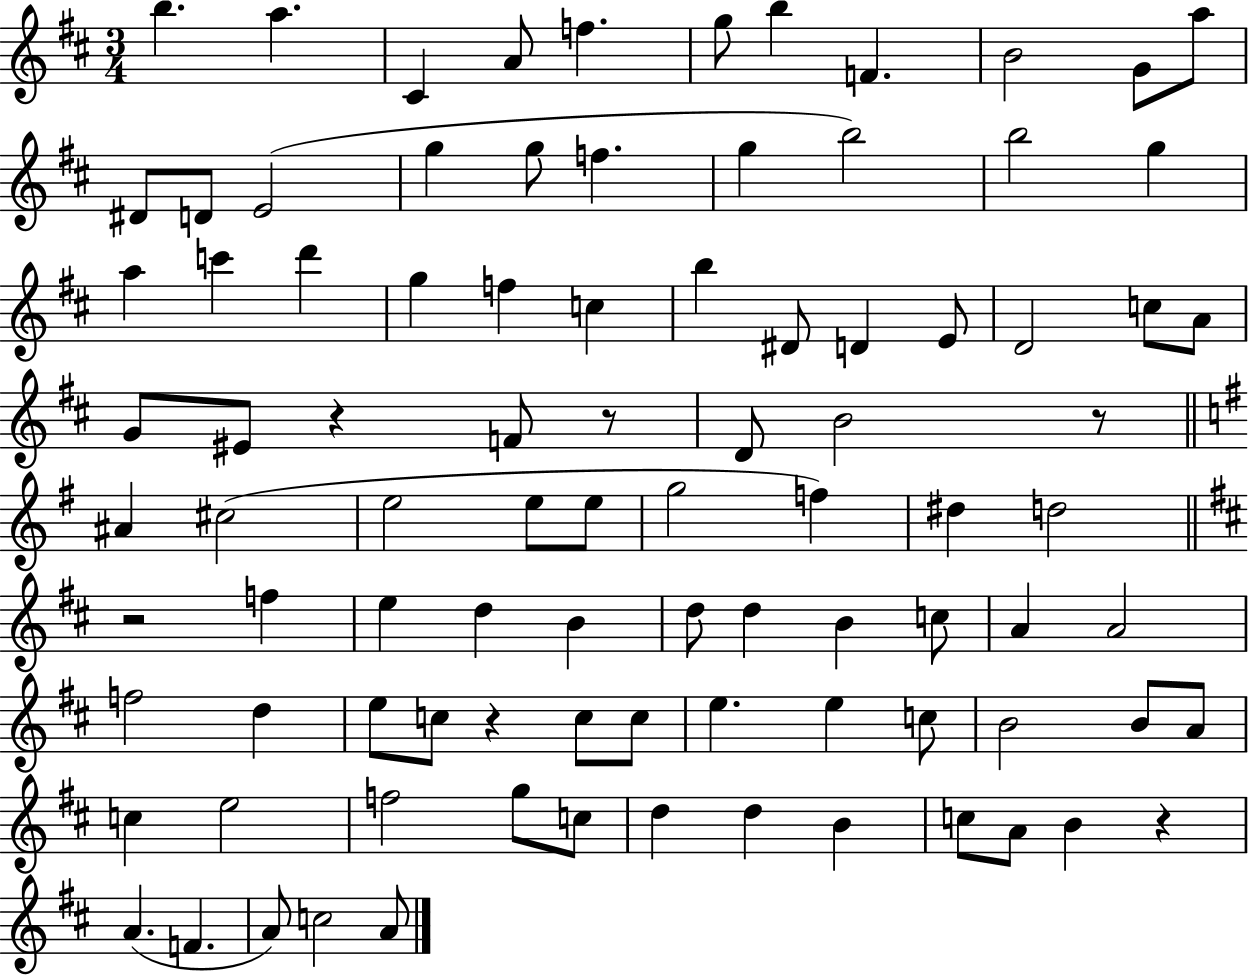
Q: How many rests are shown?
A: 6